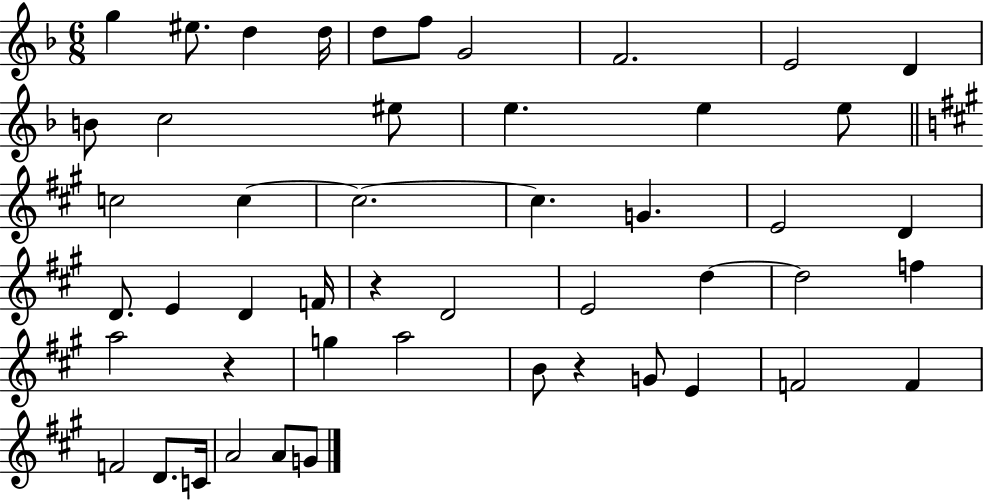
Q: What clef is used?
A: treble